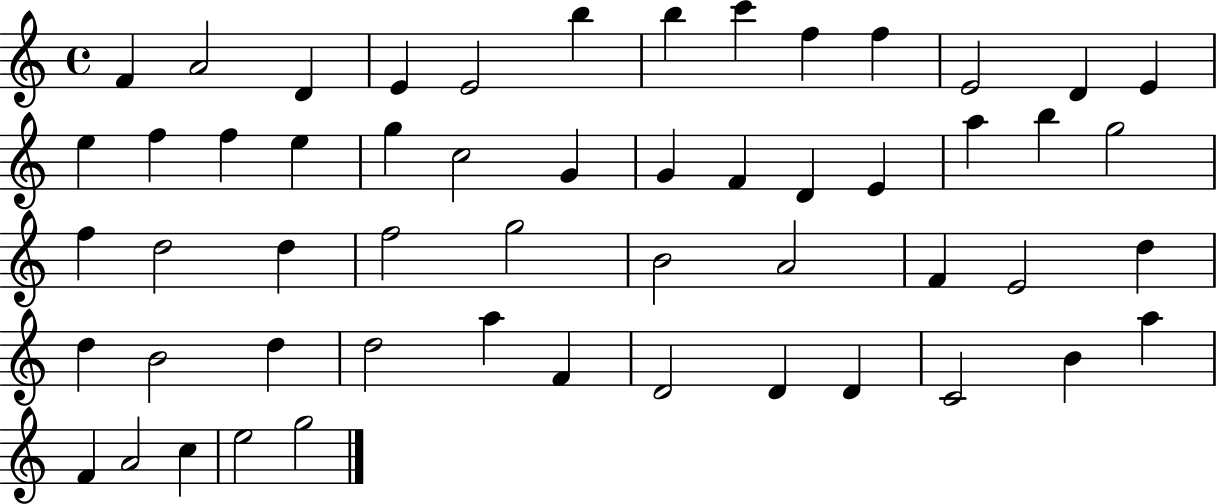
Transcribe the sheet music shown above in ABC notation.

X:1
T:
M:C
L:1/8
K:C
F2 A4 D2 | E2 E4 b2 | b2 c'2 f2 f2 | E4 D2 E2 |
e2 f2 f2 e2 | g2 c4 G2 | G2 F2 D2 E2 | a2 b2 g4 |
f2 d4 d2 | f4 g4 | B4 A4 | F2 E4 d2 |
d2 B4 d2 | d4 a2 F2 | D4 D2 D2 | C4 B2 a2 |
F2 A4 c2 | e4 g4 |]